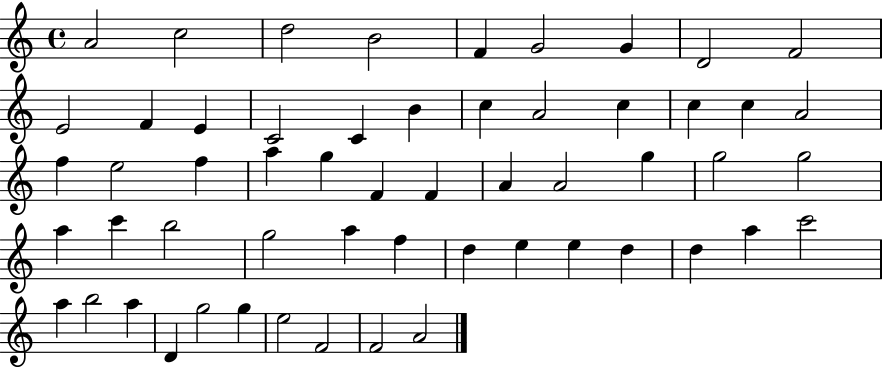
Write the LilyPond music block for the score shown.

{
  \clef treble
  \time 4/4
  \defaultTimeSignature
  \key c \major
  a'2 c''2 | d''2 b'2 | f'4 g'2 g'4 | d'2 f'2 | \break e'2 f'4 e'4 | c'2 c'4 b'4 | c''4 a'2 c''4 | c''4 c''4 a'2 | \break f''4 e''2 f''4 | a''4 g''4 f'4 f'4 | a'4 a'2 g''4 | g''2 g''2 | \break a''4 c'''4 b''2 | g''2 a''4 f''4 | d''4 e''4 e''4 d''4 | d''4 a''4 c'''2 | \break a''4 b''2 a''4 | d'4 g''2 g''4 | e''2 f'2 | f'2 a'2 | \break \bar "|."
}